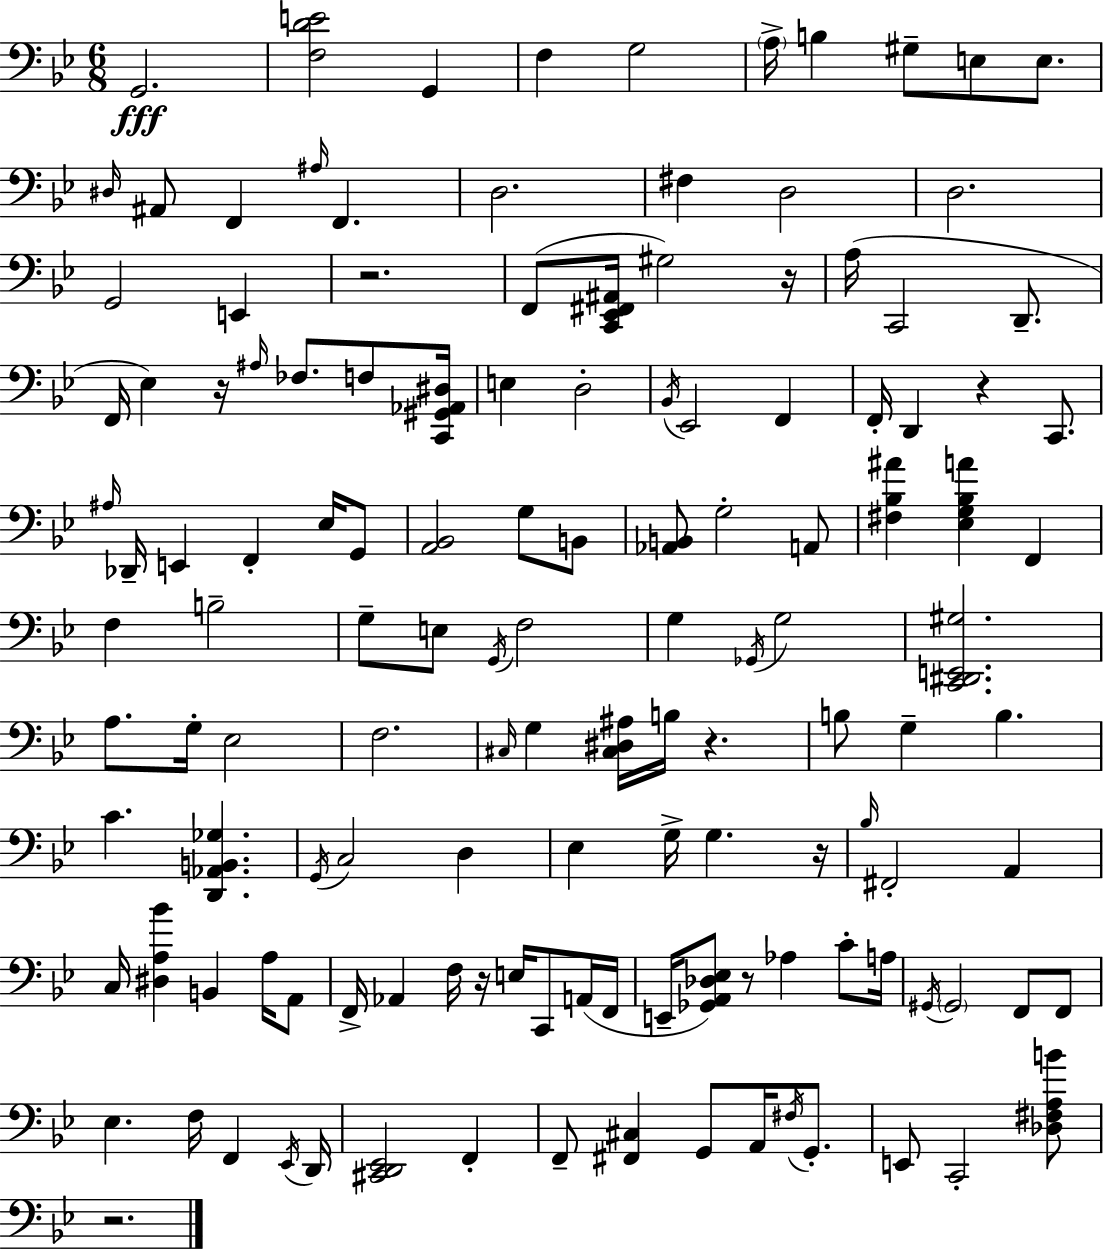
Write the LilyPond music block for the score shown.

{
  \clef bass
  \numericTimeSignature
  \time 6/8
  \key g \minor
  g,2.\fff | <f d' e'>2 g,4 | f4 g2 | \parenthesize a16-> b4 gis8-- e8 e8. | \break \grace { dis16 } ais,8 f,4 \grace { ais16 } f,4. | d2. | fis4 d2 | d2. | \break g,2 e,4 | r2. | f,8( <c, ees, fis, ais,>16 gis2) r16 | a16( c,2 d,8.-- | \break f,16 ees4) r16 \grace { ais16 } fes8. f8 <c, gis, aes, dis>16 | e4 d2-. | \acciaccatura { bes,16 } ees,2 f,4 | f,16-. d,4 r4 c,8. | \break \grace { ais16 } des,16-- e,4 f,4-. ees16 g,8 | <a, bes,>2 g8 b,8 | <aes, b,>8 g2-. a,8 | <fis bes ais'>4 <ees g bes a'>4 f,4 | \break f4 b2-- | g8-- e8 \acciaccatura { g,16 } f2 | g4 \acciaccatura { ges,16 } g2 | <c, dis, e, gis>2. | \break a8. g16-. ees2 | f2. | \grace { cis16 } g4 <cis dis ais>16 b16 r4. | b8 g4-- b4. | \break c'4. <d, aes, b, ges>4. | \acciaccatura { g,16 } c2 d4 | ees4 g16-> g4. r16 | \grace { bes16 } fis,2-. a,4 | \break c16 <dis a bes'>4 b,4 a16 a,8 | f,16-> aes,4 f16 r16 e16 c,8 a,16( f,16 | e,16-- <ges, a, des ees>8) r8 aes4 c'8-. a16 | \acciaccatura { gis,16 } \parenthesize gis,2 f,8 f,8 | \break ees4. f16 f,4 \acciaccatura { ees,16 } d,16 | <cis, d, ees,>2 f,4-. | f,8-- <fis, cis>4 g,8 a,16 \acciaccatura { fis16 } g,8.-. | e,8 c,2-. <des fis a b'>8 | \break r2. | \bar "|."
}